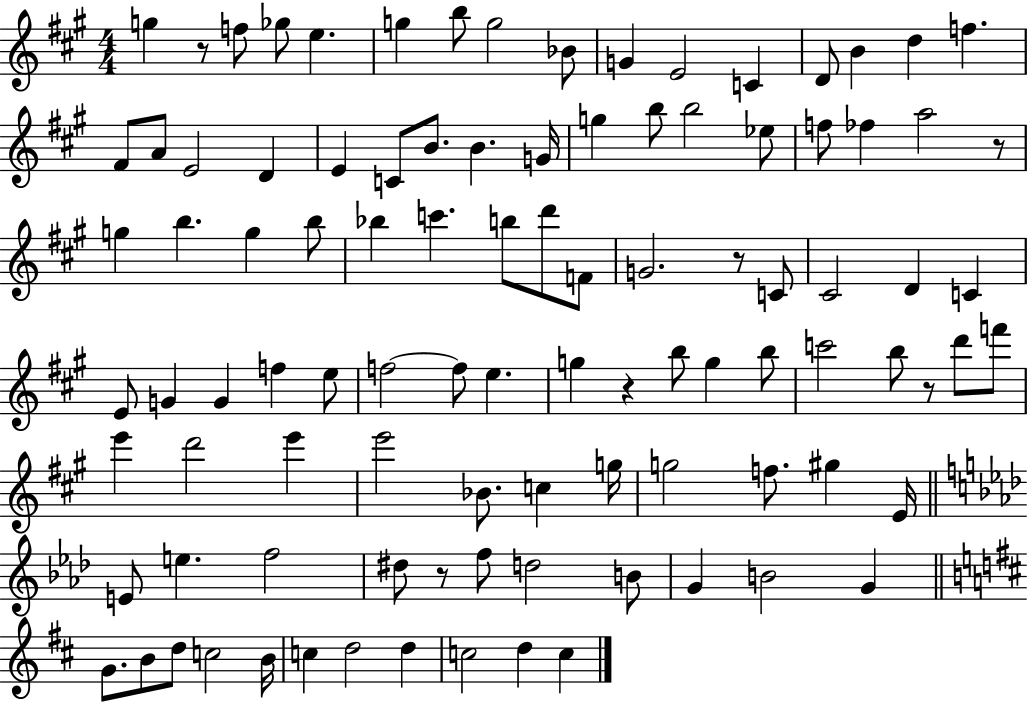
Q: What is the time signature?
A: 4/4